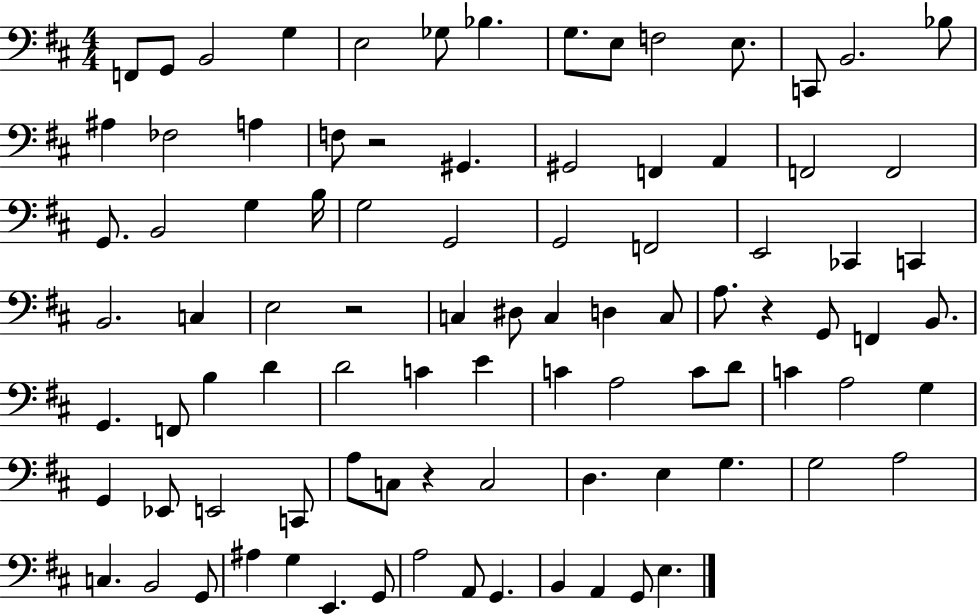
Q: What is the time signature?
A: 4/4